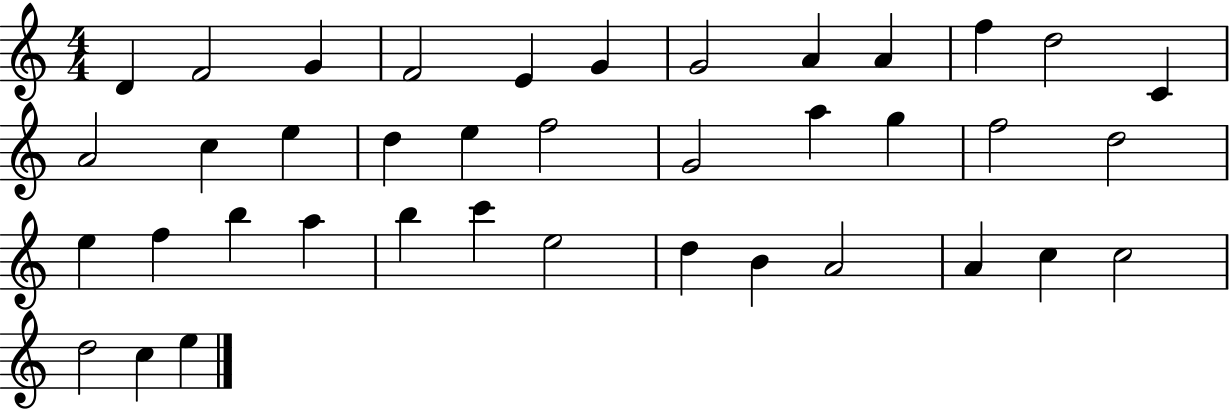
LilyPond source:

{
  \clef treble
  \numericTimeSignature
  \time 4/4
  \key c \major
  d'4 f'2 g'4 | f'2 e'4 g'4 | g'2 a'4 a'4 | f''4 d''2 c'4 | \break a'2 c''4 e''4 | d''4 e''4 f''2 | g'2 a''4 g''4 | f''2 d''2 | \break e''4 f''4 b''4 a''4 | b''4 c'''4 e''2 | d''4 b'4 a'2 | a'4 c''4 c''2 | \break d''2 c''4 e''4 | \bar "|."
}